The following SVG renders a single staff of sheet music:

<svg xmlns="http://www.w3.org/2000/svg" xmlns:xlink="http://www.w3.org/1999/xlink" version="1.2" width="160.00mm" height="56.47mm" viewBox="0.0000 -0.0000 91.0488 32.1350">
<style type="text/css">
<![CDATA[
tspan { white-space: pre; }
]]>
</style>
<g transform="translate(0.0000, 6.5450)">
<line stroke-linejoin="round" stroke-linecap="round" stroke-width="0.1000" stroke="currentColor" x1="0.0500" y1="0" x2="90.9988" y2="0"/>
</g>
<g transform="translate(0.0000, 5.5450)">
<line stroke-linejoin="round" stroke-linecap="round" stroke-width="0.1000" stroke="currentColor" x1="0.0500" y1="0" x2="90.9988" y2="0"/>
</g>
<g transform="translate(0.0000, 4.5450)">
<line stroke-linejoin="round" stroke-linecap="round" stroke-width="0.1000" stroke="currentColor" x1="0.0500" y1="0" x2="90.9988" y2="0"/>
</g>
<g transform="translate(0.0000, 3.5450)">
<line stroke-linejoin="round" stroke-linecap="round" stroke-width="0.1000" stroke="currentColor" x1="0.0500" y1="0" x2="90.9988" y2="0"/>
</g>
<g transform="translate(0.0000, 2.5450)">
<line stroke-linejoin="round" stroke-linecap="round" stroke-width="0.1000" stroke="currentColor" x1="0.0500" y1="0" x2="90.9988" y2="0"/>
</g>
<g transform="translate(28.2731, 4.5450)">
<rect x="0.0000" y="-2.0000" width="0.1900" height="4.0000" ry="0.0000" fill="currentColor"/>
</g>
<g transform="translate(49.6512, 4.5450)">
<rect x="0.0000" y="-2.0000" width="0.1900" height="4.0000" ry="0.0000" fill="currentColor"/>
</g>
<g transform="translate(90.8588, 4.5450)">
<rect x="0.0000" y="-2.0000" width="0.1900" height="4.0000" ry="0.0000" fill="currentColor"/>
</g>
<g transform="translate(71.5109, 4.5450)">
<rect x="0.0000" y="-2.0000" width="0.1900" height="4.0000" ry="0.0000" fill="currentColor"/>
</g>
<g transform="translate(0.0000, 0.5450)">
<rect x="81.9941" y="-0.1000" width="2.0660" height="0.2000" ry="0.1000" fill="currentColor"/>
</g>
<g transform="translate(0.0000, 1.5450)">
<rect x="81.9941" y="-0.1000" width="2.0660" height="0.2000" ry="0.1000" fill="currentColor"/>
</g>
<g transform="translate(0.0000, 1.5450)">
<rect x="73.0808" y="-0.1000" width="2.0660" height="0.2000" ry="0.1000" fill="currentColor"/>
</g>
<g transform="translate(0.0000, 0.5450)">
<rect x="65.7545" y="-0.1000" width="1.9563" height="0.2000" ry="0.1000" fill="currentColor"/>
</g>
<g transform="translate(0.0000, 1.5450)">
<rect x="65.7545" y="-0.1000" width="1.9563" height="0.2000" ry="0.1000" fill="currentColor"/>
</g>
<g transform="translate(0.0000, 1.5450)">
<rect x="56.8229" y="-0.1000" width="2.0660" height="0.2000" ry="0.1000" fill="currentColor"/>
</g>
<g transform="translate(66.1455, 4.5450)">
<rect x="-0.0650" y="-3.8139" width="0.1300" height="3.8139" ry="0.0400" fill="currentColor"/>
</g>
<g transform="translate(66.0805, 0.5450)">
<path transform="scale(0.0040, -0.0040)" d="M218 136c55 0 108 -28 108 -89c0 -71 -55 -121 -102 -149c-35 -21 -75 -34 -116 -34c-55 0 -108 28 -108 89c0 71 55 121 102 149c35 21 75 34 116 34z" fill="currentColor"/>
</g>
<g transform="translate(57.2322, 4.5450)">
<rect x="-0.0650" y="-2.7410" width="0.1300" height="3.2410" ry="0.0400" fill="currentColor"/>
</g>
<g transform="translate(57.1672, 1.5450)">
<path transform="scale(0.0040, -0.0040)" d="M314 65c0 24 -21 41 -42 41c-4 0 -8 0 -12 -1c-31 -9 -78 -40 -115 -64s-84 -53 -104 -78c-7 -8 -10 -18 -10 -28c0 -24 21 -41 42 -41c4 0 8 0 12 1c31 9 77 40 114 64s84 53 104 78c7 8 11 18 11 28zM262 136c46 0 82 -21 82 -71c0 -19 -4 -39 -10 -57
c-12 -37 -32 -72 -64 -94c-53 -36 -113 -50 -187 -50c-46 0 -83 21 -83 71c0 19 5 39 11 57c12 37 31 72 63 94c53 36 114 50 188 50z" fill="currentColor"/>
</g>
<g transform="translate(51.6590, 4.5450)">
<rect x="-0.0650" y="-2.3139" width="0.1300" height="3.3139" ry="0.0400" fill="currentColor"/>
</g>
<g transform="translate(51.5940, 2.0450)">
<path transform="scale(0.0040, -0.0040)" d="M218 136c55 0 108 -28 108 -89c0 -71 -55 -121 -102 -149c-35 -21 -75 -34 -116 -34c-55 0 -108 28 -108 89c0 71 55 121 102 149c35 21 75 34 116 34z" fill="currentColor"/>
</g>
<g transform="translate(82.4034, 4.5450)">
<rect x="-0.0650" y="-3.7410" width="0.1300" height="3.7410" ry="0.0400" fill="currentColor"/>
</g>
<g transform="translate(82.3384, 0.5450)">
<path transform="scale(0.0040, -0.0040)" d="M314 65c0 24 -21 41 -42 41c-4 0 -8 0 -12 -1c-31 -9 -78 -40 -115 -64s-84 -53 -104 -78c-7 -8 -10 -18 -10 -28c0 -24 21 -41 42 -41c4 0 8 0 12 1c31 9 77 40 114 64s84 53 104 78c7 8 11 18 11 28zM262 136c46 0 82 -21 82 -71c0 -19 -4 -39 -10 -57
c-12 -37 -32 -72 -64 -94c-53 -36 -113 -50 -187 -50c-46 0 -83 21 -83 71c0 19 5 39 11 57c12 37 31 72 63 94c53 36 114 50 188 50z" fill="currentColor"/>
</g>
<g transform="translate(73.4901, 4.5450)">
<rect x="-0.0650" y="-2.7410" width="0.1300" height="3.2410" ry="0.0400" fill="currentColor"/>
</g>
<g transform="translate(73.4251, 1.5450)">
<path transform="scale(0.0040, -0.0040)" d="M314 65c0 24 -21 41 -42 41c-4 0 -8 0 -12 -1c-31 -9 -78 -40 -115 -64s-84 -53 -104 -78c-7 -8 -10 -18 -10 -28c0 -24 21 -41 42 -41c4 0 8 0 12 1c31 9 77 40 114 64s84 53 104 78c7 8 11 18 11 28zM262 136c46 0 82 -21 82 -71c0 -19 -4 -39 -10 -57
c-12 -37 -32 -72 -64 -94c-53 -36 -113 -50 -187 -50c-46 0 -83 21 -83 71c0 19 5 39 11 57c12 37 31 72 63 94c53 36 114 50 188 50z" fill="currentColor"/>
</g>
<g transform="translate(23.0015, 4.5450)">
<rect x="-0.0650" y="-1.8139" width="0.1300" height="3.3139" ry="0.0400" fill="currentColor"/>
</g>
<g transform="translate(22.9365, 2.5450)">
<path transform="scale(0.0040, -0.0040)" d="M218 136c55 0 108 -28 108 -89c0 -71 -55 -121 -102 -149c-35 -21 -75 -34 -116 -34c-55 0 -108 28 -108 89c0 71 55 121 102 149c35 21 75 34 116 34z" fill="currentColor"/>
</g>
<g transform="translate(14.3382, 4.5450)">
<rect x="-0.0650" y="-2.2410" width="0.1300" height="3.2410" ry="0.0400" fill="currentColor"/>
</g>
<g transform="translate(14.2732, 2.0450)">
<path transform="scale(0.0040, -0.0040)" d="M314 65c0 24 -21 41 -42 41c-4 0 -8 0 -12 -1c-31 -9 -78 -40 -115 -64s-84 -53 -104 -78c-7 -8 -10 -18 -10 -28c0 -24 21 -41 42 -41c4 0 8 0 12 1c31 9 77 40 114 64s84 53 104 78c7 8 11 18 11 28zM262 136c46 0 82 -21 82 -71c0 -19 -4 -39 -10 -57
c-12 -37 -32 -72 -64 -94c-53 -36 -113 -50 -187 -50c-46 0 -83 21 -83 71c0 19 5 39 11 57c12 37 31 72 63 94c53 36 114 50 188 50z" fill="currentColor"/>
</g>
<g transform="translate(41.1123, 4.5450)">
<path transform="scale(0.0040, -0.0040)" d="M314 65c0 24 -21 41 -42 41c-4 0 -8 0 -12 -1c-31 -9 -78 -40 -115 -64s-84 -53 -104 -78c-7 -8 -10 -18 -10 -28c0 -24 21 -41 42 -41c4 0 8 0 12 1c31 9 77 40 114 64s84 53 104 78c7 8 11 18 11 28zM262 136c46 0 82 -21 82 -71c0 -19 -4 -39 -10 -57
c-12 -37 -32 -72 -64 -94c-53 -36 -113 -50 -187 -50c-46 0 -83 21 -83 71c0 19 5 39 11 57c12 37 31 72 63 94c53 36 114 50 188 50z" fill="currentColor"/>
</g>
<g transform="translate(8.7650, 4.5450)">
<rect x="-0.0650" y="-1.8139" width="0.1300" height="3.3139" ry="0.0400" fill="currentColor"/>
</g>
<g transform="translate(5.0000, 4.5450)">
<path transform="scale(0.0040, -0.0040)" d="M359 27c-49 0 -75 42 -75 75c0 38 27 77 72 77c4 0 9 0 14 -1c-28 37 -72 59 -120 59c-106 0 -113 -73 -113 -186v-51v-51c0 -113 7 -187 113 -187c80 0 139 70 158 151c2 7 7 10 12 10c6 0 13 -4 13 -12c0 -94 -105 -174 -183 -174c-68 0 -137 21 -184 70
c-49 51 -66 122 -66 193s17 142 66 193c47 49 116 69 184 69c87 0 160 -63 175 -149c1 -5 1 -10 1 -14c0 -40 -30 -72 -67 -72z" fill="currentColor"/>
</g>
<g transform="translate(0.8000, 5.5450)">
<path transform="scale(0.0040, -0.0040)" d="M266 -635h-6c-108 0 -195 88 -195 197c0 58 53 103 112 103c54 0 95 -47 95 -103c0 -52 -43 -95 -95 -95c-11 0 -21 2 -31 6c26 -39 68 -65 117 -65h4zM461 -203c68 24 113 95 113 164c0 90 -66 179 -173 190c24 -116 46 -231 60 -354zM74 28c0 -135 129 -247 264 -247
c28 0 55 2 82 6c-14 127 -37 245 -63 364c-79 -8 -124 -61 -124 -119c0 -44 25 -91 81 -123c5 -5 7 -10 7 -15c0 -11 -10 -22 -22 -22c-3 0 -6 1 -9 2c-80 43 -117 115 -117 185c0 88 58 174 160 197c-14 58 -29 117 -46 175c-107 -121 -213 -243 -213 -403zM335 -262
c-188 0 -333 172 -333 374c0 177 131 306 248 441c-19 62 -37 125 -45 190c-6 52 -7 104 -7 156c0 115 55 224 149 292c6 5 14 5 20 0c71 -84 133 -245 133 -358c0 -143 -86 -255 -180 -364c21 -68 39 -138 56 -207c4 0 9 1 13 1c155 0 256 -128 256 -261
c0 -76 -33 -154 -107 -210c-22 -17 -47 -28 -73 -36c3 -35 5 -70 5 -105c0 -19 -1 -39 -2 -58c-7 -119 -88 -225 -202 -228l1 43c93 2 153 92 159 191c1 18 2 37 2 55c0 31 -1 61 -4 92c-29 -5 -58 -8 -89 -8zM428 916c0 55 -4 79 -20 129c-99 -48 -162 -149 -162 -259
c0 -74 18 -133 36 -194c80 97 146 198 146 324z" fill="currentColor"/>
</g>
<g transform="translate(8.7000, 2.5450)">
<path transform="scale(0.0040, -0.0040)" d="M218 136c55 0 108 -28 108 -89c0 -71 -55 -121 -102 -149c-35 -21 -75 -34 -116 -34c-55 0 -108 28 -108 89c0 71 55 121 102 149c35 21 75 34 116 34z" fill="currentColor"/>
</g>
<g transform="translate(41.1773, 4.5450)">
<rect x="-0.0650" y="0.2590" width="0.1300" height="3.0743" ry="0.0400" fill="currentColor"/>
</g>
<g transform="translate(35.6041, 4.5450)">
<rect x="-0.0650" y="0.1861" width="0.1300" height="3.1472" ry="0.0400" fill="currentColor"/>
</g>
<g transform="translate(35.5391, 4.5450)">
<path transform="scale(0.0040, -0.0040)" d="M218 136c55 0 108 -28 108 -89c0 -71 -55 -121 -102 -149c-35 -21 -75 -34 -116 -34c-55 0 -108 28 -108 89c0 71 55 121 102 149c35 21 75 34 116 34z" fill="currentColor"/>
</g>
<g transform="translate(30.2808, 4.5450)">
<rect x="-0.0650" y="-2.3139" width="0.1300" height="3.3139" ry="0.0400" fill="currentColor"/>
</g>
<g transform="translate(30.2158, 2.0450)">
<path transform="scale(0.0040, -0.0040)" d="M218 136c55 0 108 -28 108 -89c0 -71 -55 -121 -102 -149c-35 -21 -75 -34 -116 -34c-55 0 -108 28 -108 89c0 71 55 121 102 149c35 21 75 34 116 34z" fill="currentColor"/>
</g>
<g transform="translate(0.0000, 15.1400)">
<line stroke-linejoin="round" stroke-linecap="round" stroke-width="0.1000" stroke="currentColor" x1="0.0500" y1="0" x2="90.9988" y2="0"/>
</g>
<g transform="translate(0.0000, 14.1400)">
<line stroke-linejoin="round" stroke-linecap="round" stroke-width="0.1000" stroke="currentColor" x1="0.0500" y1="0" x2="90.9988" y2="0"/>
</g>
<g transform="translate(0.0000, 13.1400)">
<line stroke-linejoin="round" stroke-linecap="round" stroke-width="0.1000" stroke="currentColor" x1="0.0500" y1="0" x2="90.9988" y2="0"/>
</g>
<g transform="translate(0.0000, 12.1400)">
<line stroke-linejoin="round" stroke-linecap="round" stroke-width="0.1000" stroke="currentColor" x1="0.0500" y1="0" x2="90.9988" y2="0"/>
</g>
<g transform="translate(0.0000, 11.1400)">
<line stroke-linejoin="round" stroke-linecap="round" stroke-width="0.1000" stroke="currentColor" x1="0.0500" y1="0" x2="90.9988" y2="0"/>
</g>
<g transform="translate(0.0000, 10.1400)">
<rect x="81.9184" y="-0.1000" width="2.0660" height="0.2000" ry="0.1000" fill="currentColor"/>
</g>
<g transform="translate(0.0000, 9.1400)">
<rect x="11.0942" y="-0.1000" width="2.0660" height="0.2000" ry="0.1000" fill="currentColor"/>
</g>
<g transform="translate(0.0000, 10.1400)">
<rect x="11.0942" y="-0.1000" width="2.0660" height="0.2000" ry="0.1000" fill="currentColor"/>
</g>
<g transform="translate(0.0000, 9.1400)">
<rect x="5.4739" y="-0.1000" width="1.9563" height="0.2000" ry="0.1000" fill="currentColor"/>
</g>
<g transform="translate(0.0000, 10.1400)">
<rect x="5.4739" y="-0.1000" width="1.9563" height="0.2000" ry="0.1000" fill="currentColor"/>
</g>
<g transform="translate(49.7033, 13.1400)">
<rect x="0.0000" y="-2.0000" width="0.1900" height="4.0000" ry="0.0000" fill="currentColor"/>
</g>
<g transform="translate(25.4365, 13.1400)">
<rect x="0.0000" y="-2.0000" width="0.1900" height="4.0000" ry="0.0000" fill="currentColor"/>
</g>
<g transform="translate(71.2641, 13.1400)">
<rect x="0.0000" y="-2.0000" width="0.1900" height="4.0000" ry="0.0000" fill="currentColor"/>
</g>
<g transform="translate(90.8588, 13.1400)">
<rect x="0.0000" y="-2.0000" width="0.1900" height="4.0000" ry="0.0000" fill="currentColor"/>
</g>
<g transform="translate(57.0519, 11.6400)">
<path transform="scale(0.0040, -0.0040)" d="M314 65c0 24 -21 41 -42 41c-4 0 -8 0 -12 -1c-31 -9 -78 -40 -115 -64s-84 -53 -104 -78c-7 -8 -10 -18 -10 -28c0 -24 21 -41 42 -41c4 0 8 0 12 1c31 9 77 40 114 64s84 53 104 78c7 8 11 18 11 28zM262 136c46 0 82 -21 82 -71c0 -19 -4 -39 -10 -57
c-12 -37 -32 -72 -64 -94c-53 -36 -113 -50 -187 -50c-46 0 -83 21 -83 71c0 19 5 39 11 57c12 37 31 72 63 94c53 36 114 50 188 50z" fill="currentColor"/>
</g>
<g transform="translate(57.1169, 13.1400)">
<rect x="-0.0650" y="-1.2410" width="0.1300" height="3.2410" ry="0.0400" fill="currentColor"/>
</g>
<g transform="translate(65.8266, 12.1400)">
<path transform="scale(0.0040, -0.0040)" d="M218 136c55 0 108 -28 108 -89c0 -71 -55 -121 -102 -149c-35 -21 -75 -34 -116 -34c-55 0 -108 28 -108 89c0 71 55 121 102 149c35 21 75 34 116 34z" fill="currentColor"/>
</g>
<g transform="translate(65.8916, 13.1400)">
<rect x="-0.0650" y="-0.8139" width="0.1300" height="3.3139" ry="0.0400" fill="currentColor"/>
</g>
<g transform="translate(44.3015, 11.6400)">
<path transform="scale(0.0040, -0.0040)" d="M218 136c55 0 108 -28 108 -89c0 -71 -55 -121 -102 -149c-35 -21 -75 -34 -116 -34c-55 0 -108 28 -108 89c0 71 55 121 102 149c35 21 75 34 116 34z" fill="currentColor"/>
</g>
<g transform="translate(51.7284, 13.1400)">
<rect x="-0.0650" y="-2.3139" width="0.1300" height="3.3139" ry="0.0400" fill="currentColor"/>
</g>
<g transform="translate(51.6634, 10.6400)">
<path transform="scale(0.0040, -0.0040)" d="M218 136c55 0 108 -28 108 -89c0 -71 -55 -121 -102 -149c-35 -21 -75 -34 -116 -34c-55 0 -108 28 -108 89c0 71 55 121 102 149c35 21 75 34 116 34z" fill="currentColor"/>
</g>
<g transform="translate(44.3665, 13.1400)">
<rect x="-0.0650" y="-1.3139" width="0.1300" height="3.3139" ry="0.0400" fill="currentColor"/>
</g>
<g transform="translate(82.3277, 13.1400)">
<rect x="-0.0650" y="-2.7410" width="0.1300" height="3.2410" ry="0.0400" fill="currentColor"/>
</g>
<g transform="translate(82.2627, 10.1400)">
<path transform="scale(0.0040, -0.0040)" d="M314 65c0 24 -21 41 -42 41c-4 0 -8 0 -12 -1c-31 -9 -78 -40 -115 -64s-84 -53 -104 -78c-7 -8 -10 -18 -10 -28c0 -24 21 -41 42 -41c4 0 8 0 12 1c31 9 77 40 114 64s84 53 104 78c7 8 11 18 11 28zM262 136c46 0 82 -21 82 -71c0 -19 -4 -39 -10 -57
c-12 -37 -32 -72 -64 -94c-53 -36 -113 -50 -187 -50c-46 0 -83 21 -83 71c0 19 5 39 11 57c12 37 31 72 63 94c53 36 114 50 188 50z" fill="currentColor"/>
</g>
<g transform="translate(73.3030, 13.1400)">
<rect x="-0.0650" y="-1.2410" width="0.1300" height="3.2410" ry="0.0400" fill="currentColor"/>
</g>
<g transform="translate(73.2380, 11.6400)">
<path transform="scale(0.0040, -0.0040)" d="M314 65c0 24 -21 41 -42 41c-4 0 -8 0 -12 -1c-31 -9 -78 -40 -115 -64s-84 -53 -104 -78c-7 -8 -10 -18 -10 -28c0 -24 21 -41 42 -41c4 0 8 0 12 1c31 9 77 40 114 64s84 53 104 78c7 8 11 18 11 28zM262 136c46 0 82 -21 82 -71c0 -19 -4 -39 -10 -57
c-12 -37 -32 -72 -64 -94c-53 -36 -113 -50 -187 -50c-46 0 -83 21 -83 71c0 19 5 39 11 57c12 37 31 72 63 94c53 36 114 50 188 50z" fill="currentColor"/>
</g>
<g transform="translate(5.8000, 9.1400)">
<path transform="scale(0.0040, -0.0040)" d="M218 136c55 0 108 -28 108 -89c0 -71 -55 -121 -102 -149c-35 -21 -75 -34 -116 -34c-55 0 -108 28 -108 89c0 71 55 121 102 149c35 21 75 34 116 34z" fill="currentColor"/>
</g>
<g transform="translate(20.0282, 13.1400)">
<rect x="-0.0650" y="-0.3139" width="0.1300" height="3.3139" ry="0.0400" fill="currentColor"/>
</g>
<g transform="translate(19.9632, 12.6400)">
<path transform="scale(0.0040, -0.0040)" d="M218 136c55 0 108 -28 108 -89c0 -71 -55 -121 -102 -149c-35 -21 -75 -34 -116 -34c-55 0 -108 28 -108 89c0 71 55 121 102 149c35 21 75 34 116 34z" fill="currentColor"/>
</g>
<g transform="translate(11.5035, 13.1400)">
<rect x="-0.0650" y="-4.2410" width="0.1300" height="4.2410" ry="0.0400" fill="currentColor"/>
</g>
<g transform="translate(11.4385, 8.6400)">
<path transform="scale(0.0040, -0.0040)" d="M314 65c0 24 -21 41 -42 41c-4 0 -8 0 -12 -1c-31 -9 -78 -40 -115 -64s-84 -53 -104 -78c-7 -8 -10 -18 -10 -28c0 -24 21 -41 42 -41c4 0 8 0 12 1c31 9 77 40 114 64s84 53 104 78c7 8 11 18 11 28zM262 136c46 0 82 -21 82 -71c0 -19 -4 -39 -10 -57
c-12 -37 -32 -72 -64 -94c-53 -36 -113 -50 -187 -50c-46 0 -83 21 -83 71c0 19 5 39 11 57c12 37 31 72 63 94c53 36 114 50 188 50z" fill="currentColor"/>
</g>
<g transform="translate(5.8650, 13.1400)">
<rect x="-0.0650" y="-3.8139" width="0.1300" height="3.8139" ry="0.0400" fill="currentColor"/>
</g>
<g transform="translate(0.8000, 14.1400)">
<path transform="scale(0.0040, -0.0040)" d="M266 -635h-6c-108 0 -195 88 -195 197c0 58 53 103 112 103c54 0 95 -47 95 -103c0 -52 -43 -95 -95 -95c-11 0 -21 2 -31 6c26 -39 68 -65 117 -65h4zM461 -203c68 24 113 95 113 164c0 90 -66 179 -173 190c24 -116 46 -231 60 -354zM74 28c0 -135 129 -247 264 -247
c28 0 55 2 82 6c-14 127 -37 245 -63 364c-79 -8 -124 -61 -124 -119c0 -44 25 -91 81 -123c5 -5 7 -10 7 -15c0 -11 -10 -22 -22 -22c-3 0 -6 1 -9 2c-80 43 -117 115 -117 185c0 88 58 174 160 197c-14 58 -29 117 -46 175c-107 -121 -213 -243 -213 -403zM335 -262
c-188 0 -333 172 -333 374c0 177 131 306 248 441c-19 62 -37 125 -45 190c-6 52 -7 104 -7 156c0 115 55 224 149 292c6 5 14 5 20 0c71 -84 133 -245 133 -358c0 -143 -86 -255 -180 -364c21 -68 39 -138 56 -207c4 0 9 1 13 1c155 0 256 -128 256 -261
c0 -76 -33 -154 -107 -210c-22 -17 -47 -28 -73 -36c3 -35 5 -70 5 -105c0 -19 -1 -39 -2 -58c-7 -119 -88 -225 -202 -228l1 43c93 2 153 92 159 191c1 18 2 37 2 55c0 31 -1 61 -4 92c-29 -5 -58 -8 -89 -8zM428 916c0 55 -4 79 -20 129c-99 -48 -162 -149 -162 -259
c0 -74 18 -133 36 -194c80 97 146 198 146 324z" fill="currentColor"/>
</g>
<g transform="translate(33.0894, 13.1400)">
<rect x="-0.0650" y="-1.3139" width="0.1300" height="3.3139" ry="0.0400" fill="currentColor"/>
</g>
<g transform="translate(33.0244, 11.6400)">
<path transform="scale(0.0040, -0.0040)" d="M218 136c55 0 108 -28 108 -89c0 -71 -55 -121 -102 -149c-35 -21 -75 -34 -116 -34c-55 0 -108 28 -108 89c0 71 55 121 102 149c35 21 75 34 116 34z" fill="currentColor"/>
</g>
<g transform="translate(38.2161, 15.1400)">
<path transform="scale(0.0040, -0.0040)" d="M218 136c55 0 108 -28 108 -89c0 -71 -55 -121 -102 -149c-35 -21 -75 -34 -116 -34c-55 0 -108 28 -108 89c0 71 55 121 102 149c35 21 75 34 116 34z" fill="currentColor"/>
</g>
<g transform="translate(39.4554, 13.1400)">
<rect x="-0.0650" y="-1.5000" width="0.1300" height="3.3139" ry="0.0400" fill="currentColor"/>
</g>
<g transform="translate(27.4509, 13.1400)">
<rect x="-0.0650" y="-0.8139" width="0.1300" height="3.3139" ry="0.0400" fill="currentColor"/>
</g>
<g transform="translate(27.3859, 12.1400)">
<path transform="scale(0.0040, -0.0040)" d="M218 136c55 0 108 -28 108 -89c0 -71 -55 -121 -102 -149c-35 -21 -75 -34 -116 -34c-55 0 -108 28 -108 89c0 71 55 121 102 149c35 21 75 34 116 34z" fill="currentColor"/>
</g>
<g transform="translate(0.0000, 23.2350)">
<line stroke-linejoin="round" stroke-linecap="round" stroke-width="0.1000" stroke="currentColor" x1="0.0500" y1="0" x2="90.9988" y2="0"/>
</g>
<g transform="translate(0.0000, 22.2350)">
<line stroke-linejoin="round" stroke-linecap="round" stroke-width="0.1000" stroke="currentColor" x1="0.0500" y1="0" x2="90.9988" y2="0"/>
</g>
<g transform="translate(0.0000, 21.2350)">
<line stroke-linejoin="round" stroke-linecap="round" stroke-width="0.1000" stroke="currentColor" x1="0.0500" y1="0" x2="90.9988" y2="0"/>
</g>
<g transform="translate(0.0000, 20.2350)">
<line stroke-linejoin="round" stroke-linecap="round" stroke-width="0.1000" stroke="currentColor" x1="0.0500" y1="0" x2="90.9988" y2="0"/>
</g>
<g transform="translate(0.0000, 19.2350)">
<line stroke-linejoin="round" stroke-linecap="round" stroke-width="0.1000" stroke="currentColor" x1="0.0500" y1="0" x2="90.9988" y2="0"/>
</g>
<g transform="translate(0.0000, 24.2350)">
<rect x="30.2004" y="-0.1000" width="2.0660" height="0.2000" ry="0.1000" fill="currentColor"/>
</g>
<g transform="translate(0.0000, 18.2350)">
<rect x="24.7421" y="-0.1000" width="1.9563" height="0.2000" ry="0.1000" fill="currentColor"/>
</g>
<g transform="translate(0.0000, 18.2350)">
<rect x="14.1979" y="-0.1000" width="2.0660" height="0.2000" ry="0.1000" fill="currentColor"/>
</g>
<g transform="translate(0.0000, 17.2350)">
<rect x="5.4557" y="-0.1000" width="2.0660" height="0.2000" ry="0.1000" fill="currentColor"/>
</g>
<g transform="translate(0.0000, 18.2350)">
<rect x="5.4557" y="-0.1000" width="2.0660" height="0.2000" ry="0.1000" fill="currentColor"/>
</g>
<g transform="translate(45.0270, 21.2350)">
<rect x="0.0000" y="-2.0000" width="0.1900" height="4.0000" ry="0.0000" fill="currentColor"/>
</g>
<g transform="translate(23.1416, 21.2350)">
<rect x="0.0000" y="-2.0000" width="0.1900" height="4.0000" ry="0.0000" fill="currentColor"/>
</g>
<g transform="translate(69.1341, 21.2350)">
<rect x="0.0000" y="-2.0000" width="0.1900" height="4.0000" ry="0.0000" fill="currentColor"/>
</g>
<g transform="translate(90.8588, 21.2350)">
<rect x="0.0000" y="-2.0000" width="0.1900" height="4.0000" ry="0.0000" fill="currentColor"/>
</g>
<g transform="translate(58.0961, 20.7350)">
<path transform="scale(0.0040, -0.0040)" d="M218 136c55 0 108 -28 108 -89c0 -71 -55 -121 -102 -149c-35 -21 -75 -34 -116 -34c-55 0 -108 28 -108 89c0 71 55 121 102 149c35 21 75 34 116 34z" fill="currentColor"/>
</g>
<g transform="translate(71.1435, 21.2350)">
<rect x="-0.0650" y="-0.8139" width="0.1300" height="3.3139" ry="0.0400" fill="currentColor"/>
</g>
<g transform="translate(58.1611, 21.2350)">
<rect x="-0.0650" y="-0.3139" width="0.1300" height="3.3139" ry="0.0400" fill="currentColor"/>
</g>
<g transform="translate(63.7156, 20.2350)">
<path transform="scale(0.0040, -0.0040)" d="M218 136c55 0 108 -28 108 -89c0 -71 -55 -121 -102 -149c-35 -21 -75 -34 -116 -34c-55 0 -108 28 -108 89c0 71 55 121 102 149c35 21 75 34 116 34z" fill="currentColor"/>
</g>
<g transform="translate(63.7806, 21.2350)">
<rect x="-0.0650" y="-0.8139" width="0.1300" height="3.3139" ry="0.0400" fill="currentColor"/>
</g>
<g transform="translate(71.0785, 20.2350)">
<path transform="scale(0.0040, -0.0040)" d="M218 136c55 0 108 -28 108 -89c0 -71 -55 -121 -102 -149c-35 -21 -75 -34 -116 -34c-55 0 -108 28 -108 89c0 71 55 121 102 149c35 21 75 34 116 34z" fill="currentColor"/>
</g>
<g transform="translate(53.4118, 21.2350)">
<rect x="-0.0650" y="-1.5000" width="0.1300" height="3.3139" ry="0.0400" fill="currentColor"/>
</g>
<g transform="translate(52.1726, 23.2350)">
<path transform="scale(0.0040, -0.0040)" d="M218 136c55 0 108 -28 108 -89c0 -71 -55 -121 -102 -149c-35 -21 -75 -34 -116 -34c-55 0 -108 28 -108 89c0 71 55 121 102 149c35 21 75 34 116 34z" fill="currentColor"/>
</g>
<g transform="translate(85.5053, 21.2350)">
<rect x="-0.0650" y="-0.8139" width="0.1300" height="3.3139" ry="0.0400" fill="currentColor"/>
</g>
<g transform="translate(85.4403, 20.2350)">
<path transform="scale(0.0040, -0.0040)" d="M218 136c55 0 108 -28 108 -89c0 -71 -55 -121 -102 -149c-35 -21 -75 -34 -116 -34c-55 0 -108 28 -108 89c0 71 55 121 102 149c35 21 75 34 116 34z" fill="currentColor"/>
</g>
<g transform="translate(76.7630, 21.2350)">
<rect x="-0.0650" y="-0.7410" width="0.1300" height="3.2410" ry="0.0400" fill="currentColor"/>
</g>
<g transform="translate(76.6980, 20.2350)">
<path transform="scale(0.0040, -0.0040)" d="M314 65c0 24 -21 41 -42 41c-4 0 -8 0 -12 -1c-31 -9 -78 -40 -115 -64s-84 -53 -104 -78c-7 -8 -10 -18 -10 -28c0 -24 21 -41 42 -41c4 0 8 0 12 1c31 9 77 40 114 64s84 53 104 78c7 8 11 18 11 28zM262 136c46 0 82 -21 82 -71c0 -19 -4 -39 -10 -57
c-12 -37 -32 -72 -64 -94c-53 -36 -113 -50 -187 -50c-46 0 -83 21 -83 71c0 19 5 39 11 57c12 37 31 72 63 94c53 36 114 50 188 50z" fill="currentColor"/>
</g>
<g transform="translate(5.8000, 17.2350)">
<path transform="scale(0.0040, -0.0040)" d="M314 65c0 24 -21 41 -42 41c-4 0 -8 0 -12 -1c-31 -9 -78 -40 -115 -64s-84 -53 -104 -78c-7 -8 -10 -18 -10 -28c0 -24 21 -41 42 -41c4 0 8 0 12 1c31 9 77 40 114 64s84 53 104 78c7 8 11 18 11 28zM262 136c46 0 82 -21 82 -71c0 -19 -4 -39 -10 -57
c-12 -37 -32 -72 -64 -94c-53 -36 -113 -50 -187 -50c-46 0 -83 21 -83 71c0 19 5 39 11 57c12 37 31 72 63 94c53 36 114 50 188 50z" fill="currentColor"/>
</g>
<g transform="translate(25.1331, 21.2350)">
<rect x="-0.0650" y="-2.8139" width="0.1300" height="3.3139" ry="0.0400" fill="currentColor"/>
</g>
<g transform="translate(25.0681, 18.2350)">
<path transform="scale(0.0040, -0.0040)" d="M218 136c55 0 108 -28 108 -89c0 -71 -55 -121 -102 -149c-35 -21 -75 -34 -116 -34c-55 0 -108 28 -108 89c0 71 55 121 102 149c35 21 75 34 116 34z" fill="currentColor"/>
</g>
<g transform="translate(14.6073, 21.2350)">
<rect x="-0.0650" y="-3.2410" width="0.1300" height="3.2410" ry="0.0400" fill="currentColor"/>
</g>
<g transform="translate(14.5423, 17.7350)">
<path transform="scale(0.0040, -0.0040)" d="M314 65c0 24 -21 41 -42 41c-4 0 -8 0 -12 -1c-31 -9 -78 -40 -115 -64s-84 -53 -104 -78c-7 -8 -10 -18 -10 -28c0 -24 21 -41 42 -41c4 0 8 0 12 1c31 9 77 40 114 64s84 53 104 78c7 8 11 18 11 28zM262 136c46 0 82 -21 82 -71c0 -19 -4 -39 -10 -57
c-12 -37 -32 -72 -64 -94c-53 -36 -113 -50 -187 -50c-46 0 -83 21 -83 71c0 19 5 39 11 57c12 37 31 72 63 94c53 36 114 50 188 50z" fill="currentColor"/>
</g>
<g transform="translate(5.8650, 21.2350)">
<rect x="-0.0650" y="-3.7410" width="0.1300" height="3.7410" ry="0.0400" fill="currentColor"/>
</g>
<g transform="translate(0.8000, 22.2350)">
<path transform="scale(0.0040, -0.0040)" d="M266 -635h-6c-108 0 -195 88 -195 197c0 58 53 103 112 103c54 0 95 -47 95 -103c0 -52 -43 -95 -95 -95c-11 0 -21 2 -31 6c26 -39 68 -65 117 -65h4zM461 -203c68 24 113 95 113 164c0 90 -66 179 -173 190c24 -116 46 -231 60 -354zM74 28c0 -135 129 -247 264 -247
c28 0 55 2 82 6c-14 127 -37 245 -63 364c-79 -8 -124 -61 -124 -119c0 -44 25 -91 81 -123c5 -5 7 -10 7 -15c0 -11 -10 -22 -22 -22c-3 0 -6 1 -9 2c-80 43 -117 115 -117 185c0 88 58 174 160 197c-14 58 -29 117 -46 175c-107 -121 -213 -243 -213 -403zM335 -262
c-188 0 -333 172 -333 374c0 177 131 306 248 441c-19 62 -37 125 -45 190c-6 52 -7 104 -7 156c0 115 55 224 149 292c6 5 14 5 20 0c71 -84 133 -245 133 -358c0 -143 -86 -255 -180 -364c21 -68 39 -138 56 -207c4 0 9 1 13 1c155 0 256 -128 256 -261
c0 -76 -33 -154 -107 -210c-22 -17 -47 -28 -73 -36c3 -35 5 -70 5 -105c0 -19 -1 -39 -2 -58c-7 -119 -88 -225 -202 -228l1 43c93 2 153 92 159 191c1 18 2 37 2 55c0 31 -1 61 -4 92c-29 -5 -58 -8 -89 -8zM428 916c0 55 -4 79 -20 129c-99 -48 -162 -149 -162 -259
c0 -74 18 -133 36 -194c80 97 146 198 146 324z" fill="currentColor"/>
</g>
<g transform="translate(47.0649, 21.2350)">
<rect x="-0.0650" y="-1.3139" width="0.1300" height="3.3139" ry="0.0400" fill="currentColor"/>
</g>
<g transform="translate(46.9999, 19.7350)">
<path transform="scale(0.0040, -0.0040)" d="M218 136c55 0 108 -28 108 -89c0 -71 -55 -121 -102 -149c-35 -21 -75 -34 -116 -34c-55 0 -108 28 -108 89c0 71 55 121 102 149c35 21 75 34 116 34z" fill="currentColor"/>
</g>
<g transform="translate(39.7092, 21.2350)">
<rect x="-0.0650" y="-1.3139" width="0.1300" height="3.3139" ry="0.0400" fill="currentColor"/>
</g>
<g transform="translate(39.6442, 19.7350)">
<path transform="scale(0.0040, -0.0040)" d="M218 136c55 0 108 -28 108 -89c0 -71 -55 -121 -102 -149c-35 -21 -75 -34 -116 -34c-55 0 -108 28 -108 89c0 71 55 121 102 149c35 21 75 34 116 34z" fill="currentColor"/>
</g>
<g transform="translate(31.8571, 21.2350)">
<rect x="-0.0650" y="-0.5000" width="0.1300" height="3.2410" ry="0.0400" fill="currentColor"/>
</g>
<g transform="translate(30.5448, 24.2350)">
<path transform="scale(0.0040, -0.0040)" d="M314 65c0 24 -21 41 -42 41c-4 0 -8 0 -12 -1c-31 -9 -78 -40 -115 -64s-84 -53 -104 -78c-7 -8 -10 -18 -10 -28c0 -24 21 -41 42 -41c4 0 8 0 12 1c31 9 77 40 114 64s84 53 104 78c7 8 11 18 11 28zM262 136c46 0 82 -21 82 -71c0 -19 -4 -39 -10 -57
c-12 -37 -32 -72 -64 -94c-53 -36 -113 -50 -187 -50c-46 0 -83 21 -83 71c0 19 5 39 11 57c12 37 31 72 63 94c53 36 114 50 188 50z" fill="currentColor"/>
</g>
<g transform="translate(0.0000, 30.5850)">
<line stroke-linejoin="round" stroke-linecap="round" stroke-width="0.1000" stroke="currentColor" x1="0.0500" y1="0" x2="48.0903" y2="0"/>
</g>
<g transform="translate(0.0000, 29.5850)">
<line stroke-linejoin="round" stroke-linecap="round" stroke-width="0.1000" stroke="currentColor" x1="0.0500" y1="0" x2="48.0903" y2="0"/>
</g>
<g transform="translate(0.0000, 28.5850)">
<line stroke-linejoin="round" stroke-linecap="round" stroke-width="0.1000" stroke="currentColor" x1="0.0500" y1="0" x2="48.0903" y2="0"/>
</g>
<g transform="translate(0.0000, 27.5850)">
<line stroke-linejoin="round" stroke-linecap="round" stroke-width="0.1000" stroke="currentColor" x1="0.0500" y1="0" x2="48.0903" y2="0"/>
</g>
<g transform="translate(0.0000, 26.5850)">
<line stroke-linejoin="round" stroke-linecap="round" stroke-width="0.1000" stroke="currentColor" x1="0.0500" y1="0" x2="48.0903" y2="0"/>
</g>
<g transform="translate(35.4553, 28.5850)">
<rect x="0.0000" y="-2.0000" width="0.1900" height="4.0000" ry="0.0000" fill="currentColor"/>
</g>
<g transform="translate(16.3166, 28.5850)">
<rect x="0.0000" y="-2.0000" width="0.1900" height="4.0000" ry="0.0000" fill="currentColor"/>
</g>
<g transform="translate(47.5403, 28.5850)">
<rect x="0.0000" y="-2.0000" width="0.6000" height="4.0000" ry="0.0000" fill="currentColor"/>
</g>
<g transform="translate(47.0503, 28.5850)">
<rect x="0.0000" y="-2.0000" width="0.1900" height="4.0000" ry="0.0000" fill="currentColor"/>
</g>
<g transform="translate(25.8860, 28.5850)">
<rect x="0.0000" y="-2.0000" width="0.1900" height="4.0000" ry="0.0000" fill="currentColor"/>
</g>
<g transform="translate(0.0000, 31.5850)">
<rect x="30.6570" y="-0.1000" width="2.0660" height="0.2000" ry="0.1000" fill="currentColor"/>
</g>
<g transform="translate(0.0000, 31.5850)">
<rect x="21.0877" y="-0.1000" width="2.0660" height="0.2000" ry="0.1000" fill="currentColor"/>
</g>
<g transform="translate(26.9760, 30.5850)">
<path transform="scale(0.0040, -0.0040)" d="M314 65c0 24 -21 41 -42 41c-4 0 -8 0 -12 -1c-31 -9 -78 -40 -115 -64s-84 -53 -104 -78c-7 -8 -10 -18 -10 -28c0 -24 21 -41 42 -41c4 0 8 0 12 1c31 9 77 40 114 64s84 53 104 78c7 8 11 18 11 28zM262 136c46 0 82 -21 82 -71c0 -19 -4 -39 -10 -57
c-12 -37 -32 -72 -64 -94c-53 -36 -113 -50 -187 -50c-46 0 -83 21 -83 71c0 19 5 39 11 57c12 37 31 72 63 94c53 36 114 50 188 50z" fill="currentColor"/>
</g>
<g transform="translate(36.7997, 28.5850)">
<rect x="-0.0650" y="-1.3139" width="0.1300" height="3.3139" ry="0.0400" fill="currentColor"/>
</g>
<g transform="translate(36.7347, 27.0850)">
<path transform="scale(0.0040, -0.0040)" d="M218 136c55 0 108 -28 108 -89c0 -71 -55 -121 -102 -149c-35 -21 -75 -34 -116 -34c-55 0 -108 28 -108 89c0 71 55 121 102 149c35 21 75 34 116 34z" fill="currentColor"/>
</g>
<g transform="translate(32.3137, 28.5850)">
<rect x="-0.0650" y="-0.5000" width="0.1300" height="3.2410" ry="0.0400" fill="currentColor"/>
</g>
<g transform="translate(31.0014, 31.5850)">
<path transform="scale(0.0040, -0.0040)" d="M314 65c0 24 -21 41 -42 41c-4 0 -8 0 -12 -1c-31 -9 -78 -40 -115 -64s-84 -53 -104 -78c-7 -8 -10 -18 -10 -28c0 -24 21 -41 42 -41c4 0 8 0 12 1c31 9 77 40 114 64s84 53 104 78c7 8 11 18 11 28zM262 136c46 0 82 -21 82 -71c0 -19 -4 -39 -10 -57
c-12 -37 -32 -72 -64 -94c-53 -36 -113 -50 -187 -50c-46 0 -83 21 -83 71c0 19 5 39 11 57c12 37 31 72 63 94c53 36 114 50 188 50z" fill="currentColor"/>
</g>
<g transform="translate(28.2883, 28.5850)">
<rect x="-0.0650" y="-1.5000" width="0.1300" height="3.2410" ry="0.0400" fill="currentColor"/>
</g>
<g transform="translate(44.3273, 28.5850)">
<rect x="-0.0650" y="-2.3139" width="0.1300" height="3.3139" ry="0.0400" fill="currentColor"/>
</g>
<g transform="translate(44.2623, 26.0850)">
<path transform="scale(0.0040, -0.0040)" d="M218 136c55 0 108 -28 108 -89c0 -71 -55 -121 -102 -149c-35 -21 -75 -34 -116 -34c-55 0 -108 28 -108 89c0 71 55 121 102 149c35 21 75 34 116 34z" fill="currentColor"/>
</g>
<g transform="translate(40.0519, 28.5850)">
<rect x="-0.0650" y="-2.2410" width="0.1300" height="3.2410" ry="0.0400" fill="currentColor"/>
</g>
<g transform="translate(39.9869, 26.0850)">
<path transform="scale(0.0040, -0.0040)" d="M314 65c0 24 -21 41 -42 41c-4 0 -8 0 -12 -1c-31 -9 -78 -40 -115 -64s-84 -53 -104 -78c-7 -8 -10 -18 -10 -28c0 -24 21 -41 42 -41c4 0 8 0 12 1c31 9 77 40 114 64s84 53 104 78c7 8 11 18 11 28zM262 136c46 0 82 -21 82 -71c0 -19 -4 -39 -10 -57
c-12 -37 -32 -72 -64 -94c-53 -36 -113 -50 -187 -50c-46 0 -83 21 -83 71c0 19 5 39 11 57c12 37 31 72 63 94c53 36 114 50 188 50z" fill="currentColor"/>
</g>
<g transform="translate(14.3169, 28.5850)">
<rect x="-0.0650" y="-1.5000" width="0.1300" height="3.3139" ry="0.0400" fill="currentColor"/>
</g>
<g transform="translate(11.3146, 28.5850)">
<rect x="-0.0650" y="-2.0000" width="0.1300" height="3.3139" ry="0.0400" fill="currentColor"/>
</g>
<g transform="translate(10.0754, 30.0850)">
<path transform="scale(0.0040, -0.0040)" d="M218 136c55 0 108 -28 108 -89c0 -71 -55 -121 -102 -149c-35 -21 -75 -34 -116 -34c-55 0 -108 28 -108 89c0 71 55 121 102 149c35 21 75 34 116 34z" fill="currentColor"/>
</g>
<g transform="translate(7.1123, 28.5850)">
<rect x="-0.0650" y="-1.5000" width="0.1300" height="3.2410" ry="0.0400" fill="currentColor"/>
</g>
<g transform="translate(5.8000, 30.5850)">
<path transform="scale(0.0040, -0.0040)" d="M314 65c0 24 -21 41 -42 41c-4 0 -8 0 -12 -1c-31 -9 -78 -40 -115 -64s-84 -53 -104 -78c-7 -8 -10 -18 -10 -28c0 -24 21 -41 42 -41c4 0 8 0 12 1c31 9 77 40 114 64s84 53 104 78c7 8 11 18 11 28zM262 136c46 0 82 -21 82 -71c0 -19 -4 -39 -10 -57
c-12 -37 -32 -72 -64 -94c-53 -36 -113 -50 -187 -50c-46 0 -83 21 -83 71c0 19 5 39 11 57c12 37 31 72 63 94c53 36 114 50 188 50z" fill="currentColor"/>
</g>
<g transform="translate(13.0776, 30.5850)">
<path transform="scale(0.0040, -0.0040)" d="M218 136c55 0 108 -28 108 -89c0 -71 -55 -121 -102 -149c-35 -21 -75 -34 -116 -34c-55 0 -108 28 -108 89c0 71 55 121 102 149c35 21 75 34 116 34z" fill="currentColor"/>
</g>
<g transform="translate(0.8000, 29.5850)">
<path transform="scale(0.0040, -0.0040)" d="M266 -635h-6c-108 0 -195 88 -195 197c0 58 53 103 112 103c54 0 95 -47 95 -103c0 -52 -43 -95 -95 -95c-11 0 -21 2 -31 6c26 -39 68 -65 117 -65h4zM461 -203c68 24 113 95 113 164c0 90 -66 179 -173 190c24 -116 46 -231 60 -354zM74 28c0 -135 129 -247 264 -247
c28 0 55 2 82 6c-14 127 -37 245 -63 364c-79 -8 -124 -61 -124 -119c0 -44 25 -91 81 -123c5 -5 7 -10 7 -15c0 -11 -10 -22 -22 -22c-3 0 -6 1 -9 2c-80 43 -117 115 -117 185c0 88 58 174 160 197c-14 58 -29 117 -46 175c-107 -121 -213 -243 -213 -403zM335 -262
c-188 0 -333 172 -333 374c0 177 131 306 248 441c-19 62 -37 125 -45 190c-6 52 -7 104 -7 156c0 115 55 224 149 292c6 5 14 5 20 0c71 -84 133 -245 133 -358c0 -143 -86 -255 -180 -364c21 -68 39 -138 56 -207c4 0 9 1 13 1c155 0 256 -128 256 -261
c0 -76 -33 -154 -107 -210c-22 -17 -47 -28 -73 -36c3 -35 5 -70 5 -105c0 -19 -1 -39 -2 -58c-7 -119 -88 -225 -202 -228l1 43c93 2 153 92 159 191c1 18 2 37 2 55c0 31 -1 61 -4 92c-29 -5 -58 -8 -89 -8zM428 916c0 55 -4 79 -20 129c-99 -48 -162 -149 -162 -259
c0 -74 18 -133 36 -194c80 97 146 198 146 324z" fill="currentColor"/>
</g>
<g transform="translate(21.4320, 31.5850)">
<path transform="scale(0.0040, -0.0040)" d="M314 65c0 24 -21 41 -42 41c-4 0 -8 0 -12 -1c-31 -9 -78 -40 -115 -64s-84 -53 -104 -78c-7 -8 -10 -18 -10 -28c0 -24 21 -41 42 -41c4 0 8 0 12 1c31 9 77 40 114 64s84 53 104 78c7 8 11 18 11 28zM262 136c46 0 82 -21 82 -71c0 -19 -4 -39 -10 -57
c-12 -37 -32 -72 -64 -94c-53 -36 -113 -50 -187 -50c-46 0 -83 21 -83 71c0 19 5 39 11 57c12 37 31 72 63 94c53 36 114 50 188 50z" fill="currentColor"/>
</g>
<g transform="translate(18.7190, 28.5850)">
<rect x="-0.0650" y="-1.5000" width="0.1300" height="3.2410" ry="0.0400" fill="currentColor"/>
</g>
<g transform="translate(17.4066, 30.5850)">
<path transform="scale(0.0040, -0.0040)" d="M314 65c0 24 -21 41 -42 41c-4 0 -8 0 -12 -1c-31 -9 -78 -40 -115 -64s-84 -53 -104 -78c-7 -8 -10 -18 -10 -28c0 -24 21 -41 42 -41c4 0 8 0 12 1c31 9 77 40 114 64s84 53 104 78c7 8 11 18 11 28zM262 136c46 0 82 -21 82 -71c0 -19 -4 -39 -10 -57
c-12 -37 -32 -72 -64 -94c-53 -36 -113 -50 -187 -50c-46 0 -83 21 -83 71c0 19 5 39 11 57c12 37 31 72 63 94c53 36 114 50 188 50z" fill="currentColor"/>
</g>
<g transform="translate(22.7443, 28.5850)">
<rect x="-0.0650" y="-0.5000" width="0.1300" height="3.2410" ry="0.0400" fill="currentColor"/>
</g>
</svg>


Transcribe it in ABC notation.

X:1
T:
M:C
L:1/8
K:C
f2 g4 f2 | g2 B2 B4 | g2 a4 c'2 | a4 c'4 |
c'2 d'4 c2 | d2 e2 E2 e2 | g2 e4 d2 | e4 a4 |
c'4 b4 | a2 C4 e2 | e2 E2 c2 d2 | d2 d4 d2 |
E4 F2 E2 | E4 C4 | E4 C4 | e2 g4 g2 |]